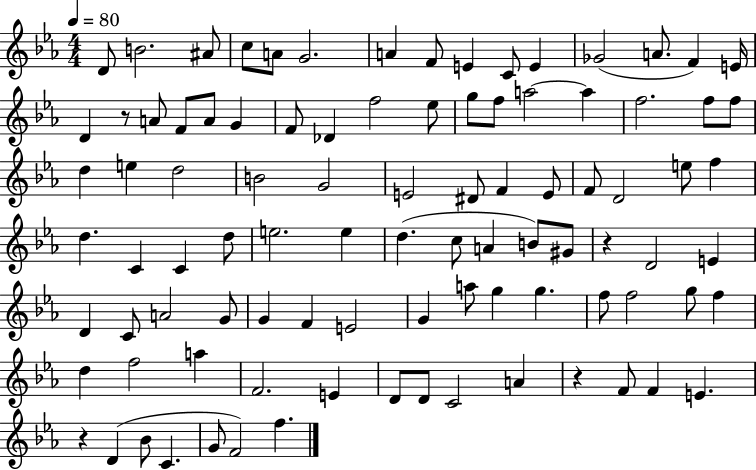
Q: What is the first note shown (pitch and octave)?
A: D4